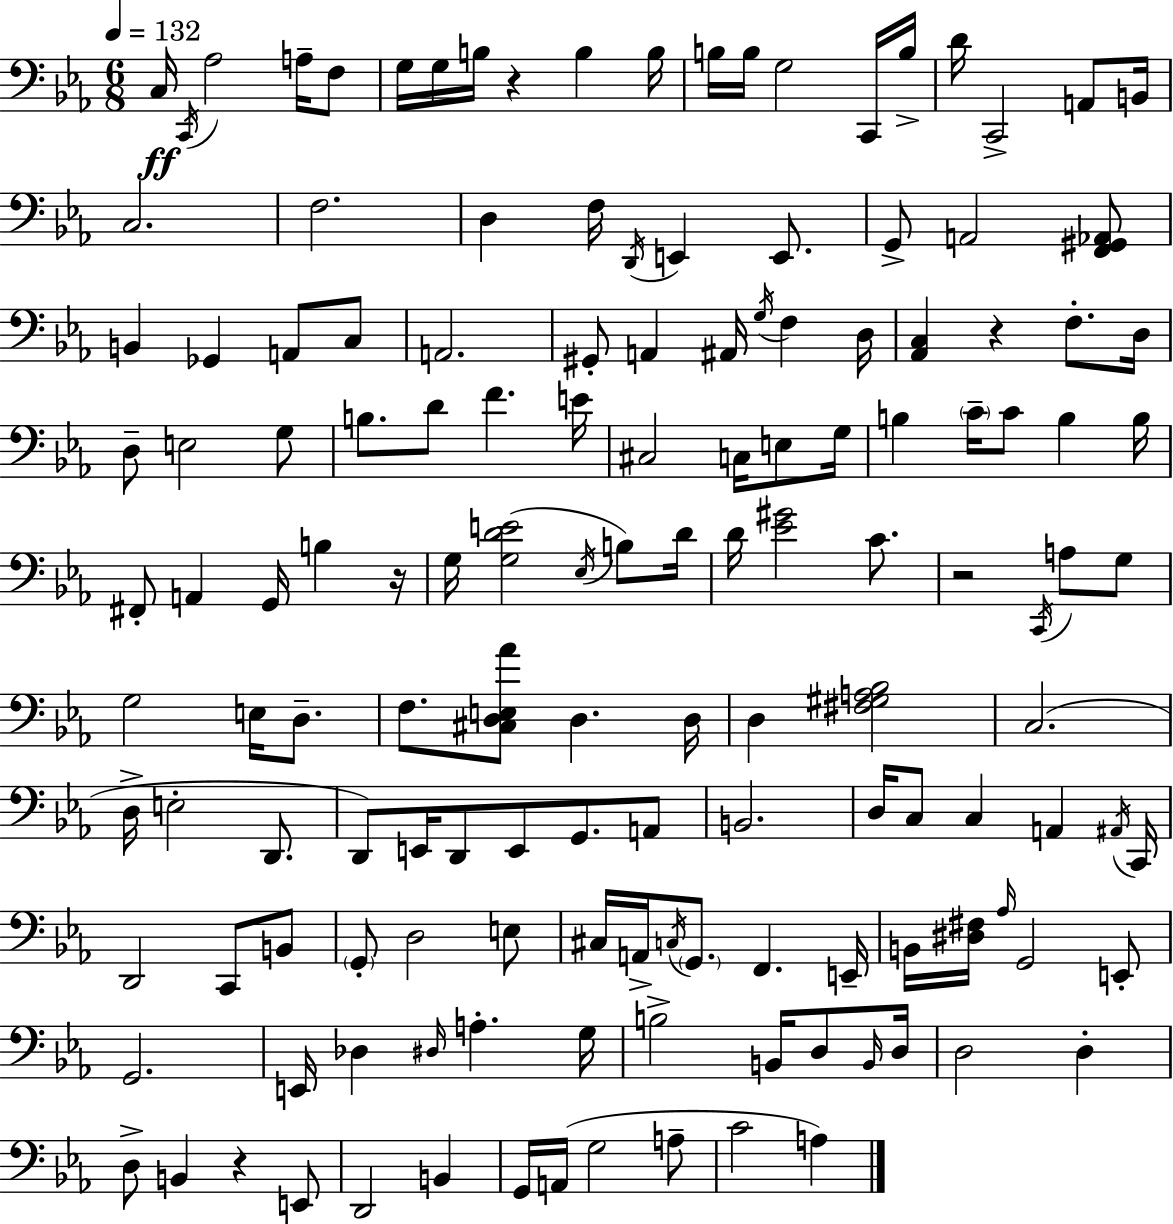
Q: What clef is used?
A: bass